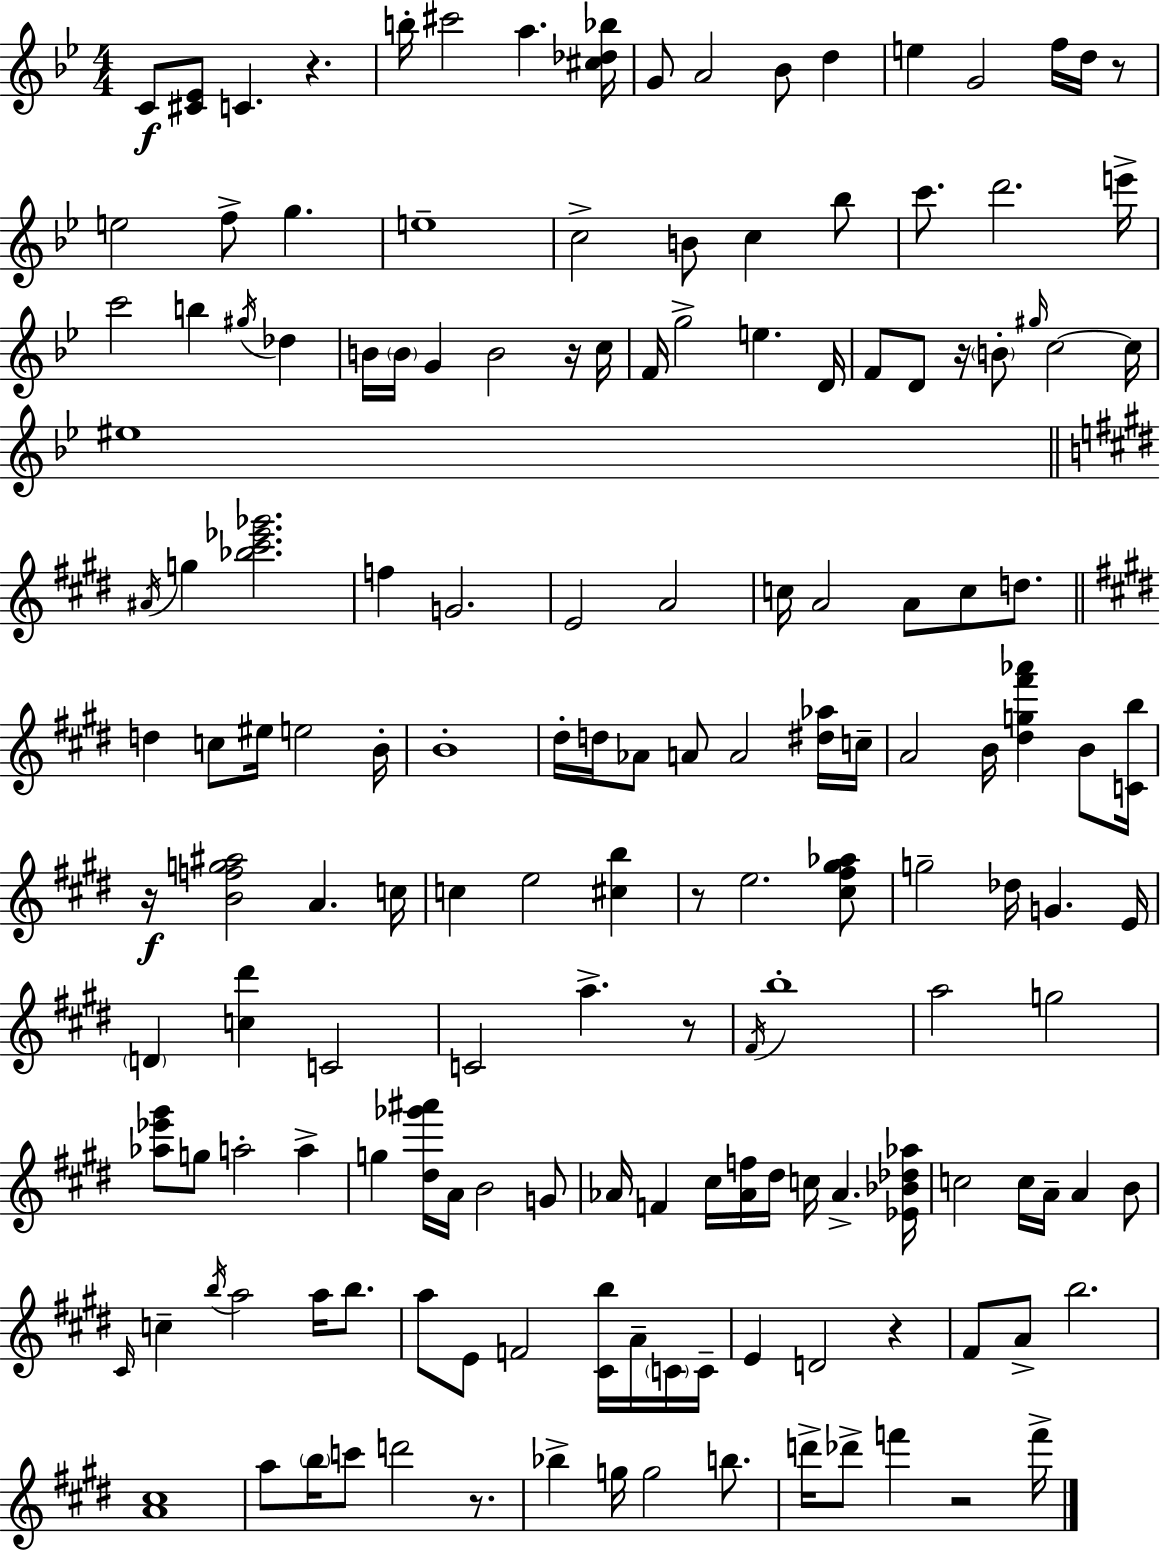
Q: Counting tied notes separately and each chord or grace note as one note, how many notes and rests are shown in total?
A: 160